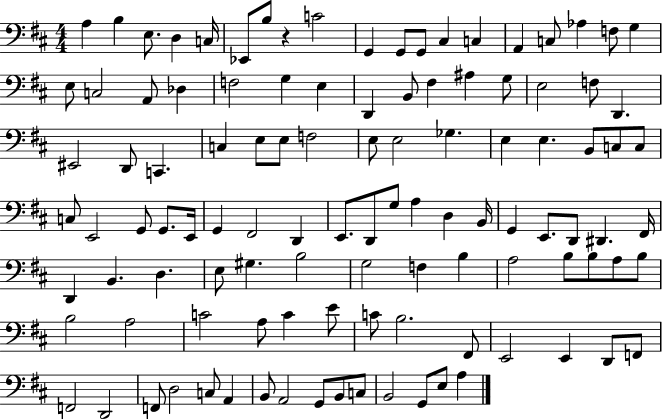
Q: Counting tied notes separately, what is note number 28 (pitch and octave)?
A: F#3